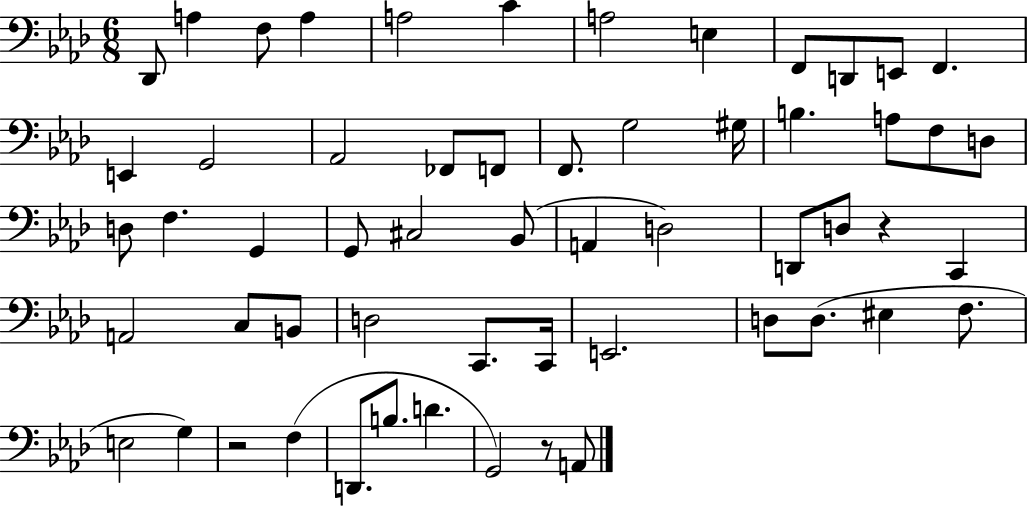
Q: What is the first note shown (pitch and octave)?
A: Db2